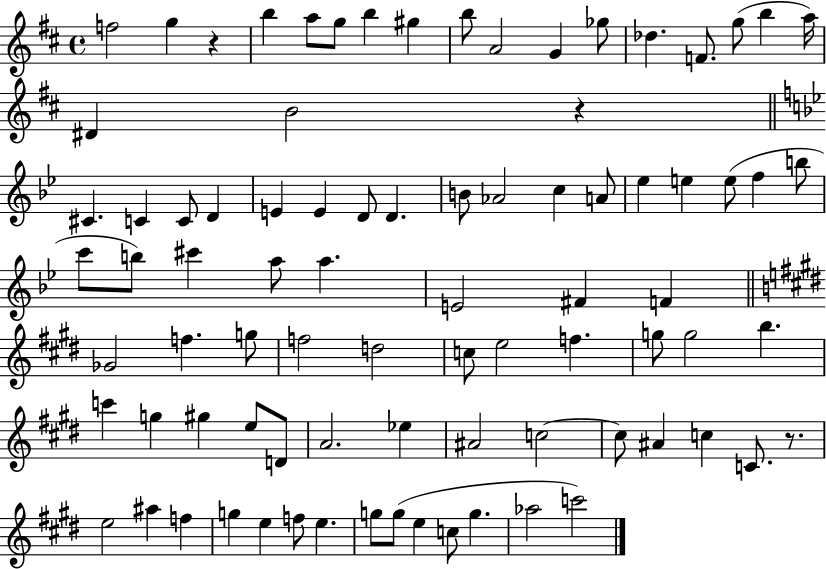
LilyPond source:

{
  \clef treble
  \time 4/4
  \defaultTimeSignature
  \key d \major
  f''2 g''4 r4 | b''4 a''8 g''8 b''4 gis''4 | b''8 a'2 g'4 ges''8 | des''4. f'8. g''8( b''4 a''16) | \break dis'4 b'2 r4 | \bar "||" \break \key g \minor cis'4. c'4 c'8 d'4 | e'4 e'4 d'8 d'4. | b'8 aes'2 c''4 a'8 | ees''4 e''4 e''8( f''4 b''8 | \break c'''8 b''8) cis'''4 a''8 a''4. | e'2 fis'4 f'4 | \bar "||" \break \key e \major ges'2 f''4. g''8 | f''2 d''2 | c''8 e''2 f''4. | g''8 g''2 b''4. | \break c'''4 g''4 gis''4 e''8 d'8 | a'2. ees''4 | ais'2 c''2~ | c''8 ais'4 c''4 c'8. r8. | \break e''2 ais''4 f''4 | g''4 e''4 f''8 e''4. | g''8 g''8( e''4 c''8 g''4. | aes''2 c'''2) | \break \bar "|."
}